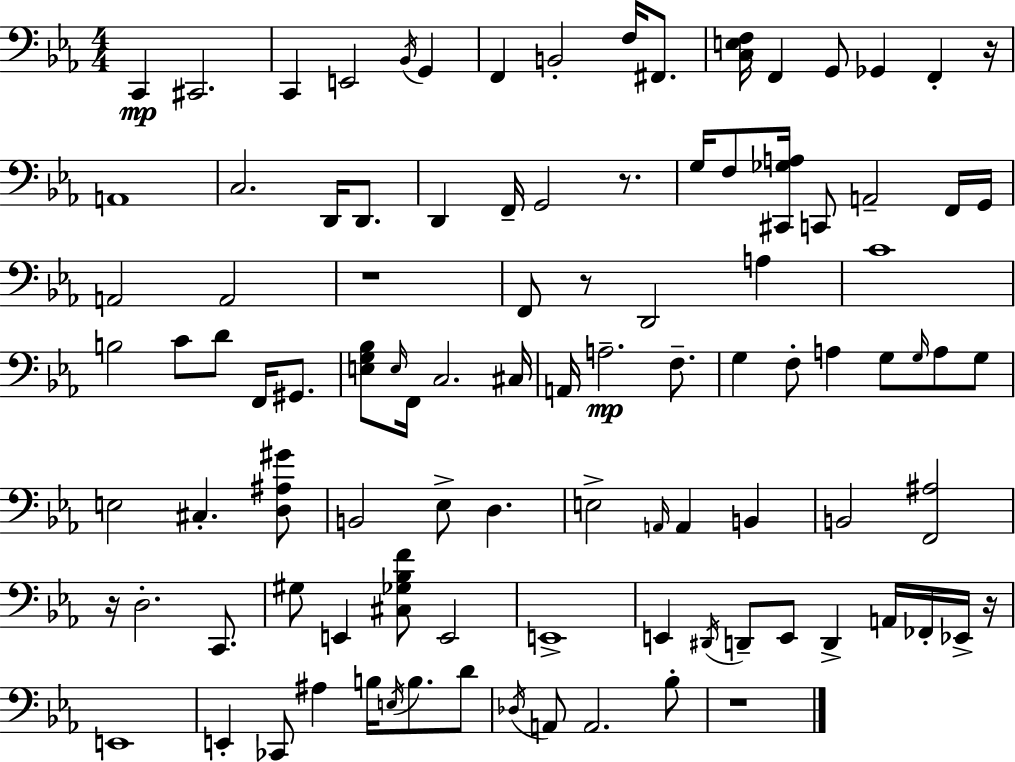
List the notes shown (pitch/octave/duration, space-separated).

C2/q C#2/h. C2/q E2/h {Bb2/s} G2/q F2/q B2/h F3/s F#2/e. [C3,E3,F3]/s F2/q G2/e Gb2/q F2/q R/s A2/w C3/h. D2/s D2/e. D2/q F2/s G2/h R/e. G3/s F3/e [C#2,Gb3,A3]/s C2/e A2/h F2/s G2/s A2/h A2/h R/w F2/e R/e D2/h A3/q C4/w B3/h C4/e D4/e F2/s G#2/e. [E3,G3,Bb3]/e {E3/s} F2/s C3/h. C#3/s A2/s A3/h. F3/e. G3/q F3/e A3/q G3/e {G3/s} A3/e G3/e E3/h C#3/q. [D3,A#3,G#4]/e B2/h Eb3/e D3/q. E3/h {A2/s} A2/q B2/q B2/h [F2,A#3]/h R/s D3/h. C2/e. G#3/e E2/q [C#3,Gb3,Bb3,F4]/e E2/h E2/w E2/q {D#2/s} D2/e E2/e D2/q A2/s Fb2/s Eb2/s R/s E2/w E2/q Cb2/e A#3/q B3/s {E3/s} B3/e. D4/e {Db3/s} A2/e A2/h. Bb3/e R/w